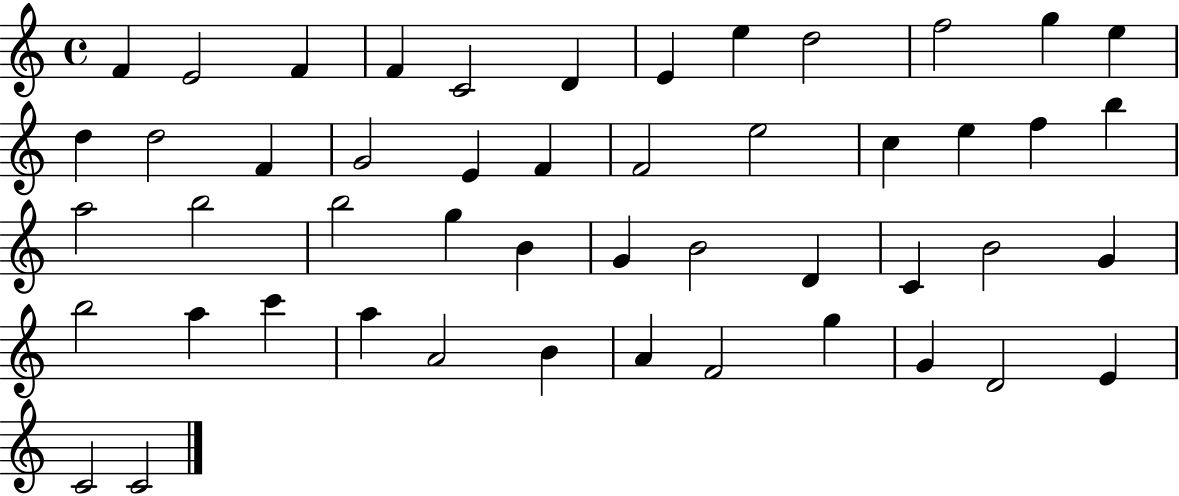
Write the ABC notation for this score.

X:1
T:
M:C
L:1/8
K:C
F2 E4 F2 | F2 C4 D2 | E2 e2 d4 | f4 g2 e2 |
d2 d4 F2 | G4 E2 F2 | F4 e4 | c2 e2 f2 b2 |
a4 b4 | b4 g2 B2 | G2 B4 D2 | C2 B4 G2 |
b4 a2 c'2 | a2 A4 B2 | A2 F4 g2 | G2 D4 E2 |
C4 C4 |]